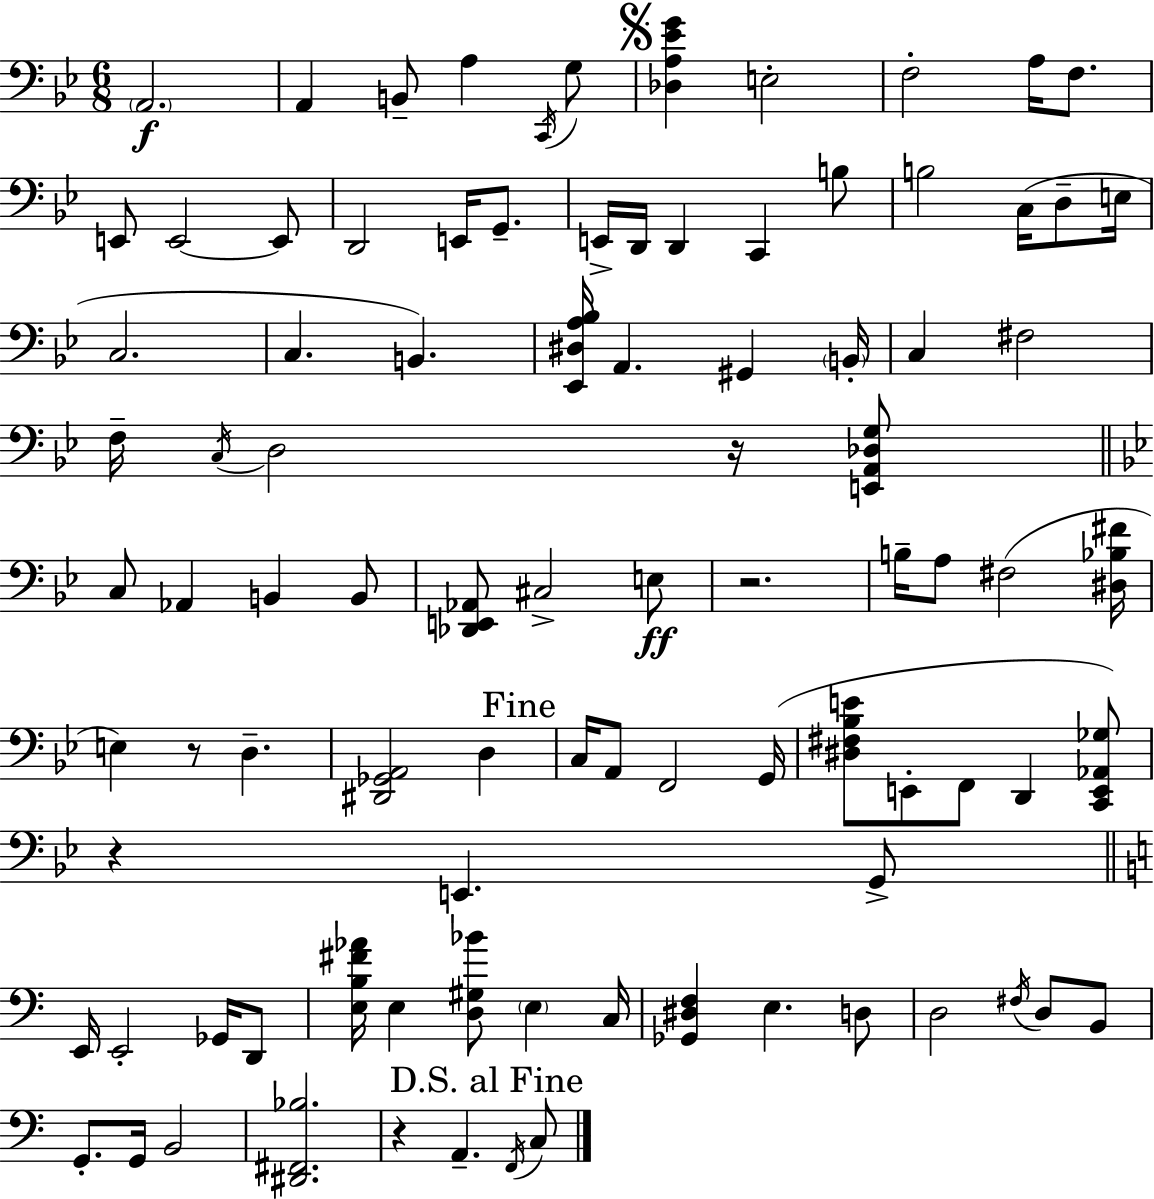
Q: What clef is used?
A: bass